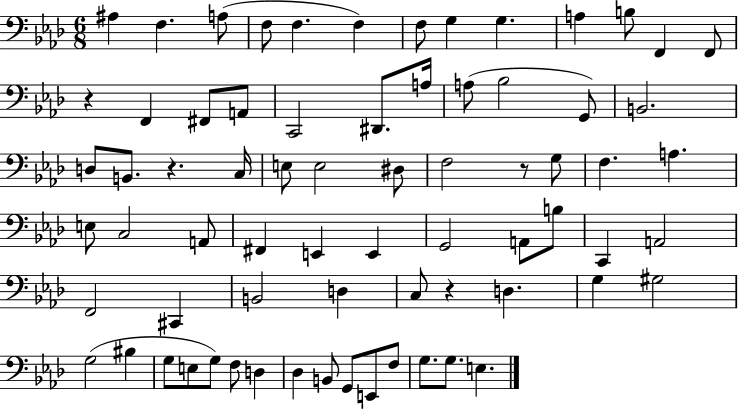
X:1
T:
M:6/8
L:1/8
K:Ab clef=bass
^A,2 F,3 (=A, | F, F,3 F,2) | F, G,2 G,3 | =A,2 =B, F,,2 F,, |
z2 F,,2 ^F,, =A,, | C,,4 ^D,,3/2 =A,/2 | (=A, B,4 G,,) | =B,,6 |
=D, =B,,3/2 z3 C,/2 | =E, =E,4 ^D, | F,4 z G, | F,3 =A,3 |
=E, C,4 =A,, | ^F,,2 =E,,2 =E,,2 | G,,4 =A,, =B, | C,,2 =A,,4 |
F,,4 ^C,,2 | =B,,4 =D,2 | C, z2 =D,3 | G,2 ^G,4 |
(G,4 ^B,2 | G, =E, G,) F, =D,2 | D,2 =B,, G,, =E,, F, | G,3/2 G,3/2 =E,3 |]